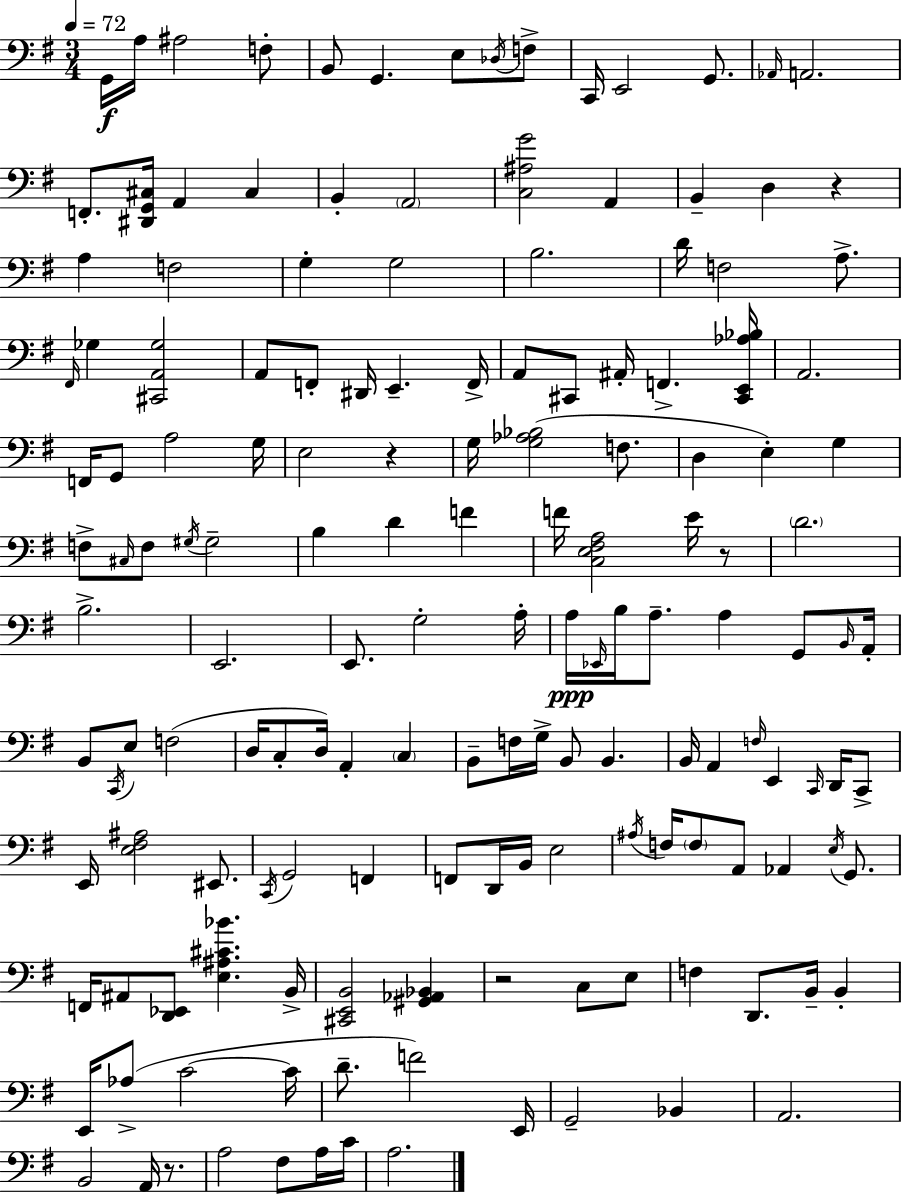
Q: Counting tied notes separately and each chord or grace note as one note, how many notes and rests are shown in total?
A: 155